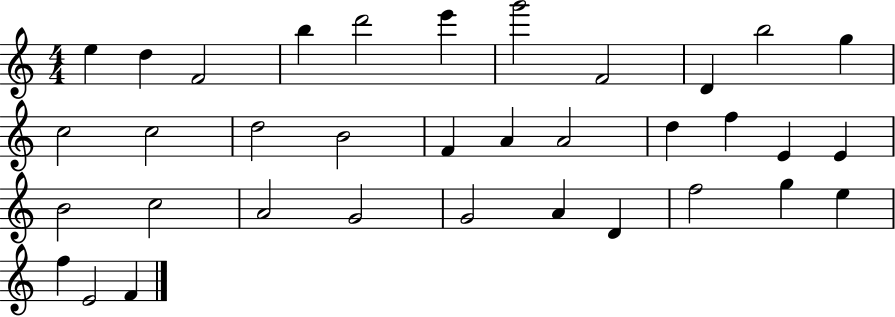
X:1
T:
M:4/4
L:1/8
K:C
e2 d2 F4 | b2 d'4 e'2 | g'4 F4 | D2 b4 g2 |
c4 c4 | d4 B4 | F2 A2 A4 | d2 f2 E2 E2 |
B4 c4 | A4 G4 | G4 A2 D2 | f4 g2 e2 |
f2 E4 F2 |]